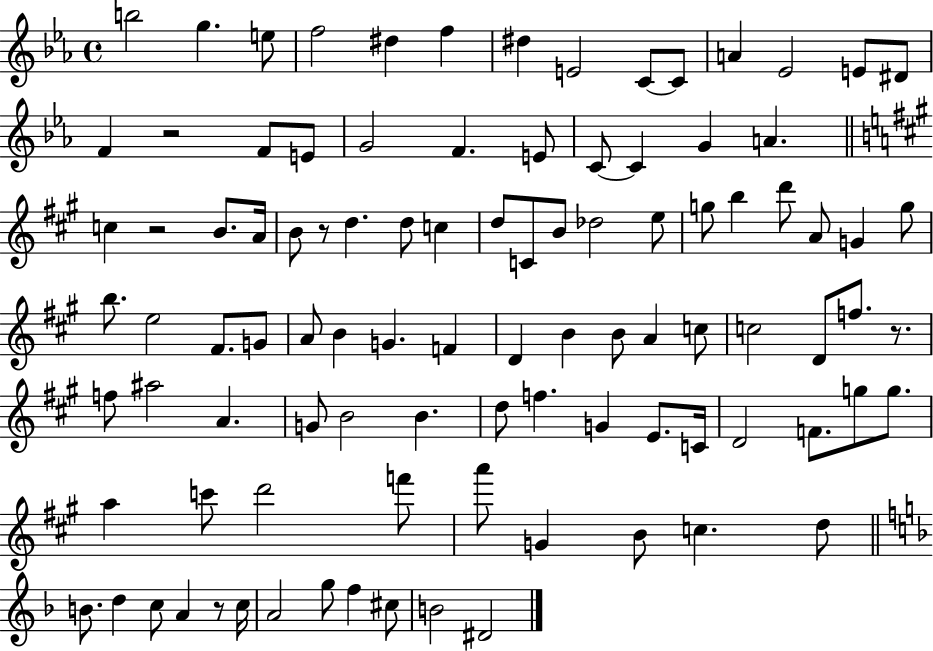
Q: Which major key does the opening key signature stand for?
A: Eb major